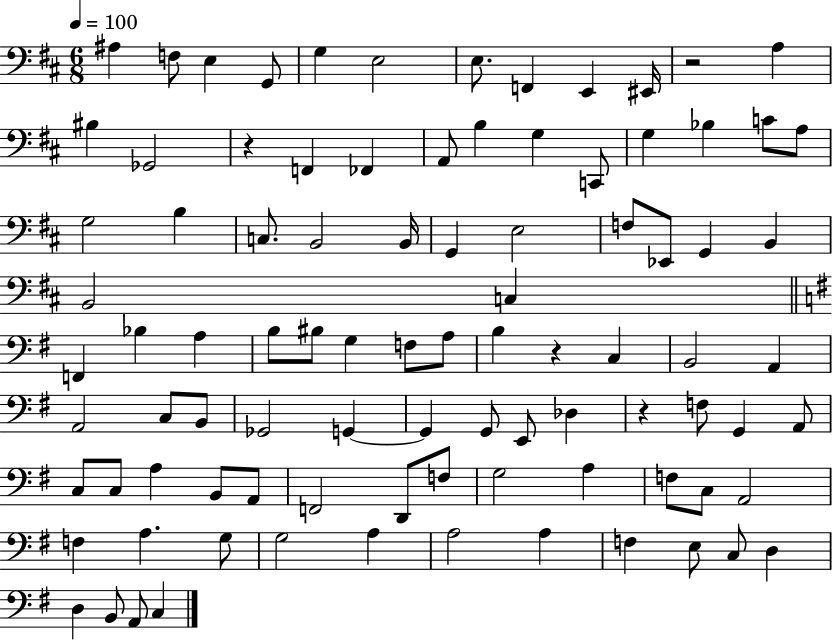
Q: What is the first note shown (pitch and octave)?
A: A#3